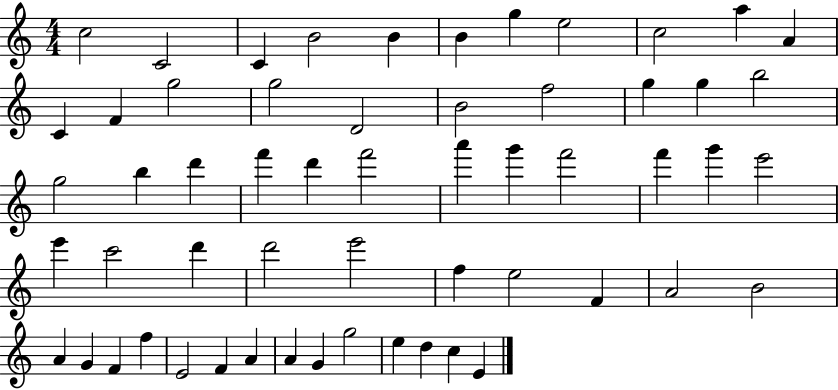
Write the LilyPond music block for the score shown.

{
  \clef treble
  \numericTimeSignature
  \time 4/4
  \key c \major
  c''2 c'2 | c'4 b'2 b'4 | b'4 g''4 e''2 | c''2 a''4 a'4 | \break c'4 f'4 g''2 | g''2 d'2 | b'2 f''2 | g''4 g''4 b''2 | \break g''2 b''4 d'''4 | f'''4 d'''4 f'''2 | a'''4 g'''4 f'''2 | f'''4 g'''4 e'''2 | \break e'''4 c'''2 d'''4 | d'''2 e'''2 | f''4 e''2 f'4 | a'2 b'2 | \break a'4 g'4 f'4 f''4 | e'2 f'4 a'4 | a'4 g'4 g''2 | e''4 d''4 c''4 e'4 | \break \bar "|."
}